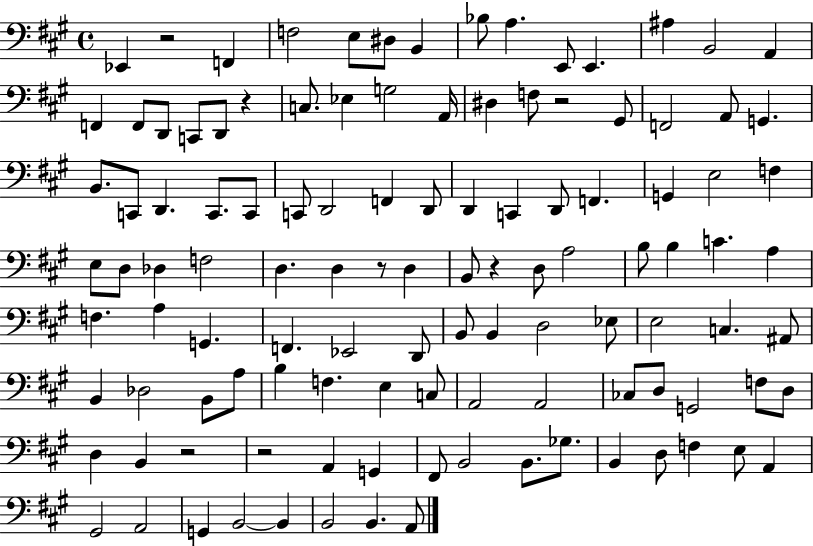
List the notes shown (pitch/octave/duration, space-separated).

Eb2/q R/h F2/q F3/h E3/e D#3/e B2/q Bb3/e A3/q. E2/e E2/q. A#3/q B2/h A2/q F2/q F2/e D2/e C2/e D2/e R/q C3/e. Eb3/q G3/h A2/s D#3/q F3/e R/h G#2/e F2/h A2/e G2/q. B2/e. C2/e D2/q. C2/e. C2/e C2/e D2/h F2/q D2/e D2/q C2/q D2/e F2/q. G2/q E3/h F3/q E3/e D3/e Db3/q F3/h D3/q. D3/q R/e D3/q B2/e R/q D3/e A3/h B3/e B3/q C4/q. A3/q F3/q. A3/q G2/q. F2/q. Eb2/h D2/e B2/e B2/q D3/h Eb3/e E3/h C3/q. A#2/e B2/q Db3/h B2/e A3/e B3/q F3/q. E3/q C3/e A2/h A2/h Cb3/e D3/e G2/h F3/e D3/e D3/q B2/q R/h R/h A2/q G2/q F#2/e B2/h B2/e. Gb3/e. B2/q D3/e F3/q E3/e A2/q G#2/h A2/h G2/q B2/h B2/q B2/h B2/q. A2/e